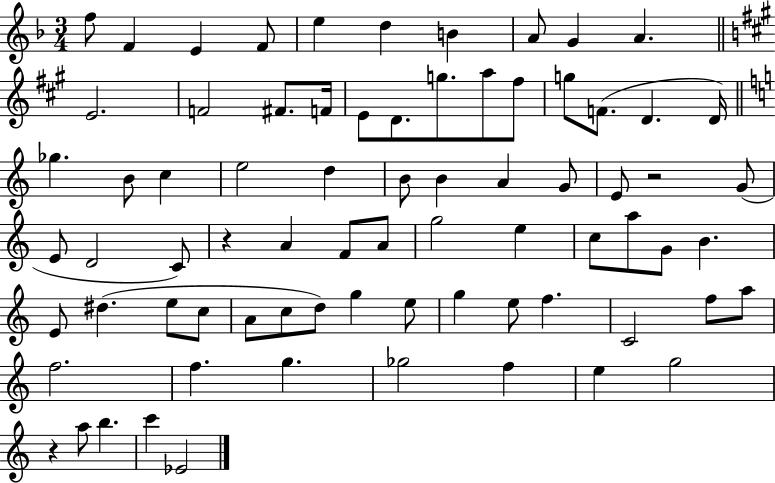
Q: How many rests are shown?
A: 3